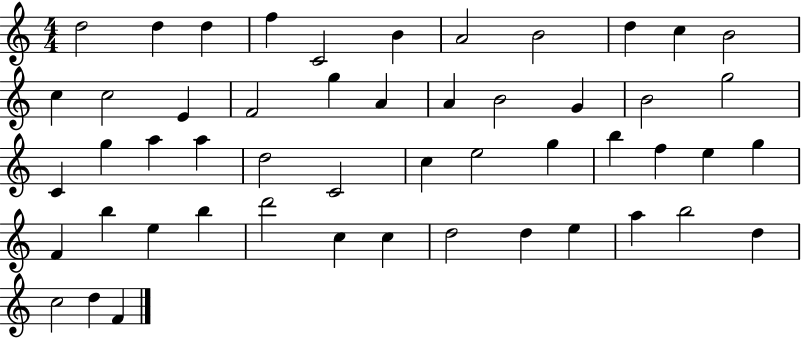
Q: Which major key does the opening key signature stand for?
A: C major